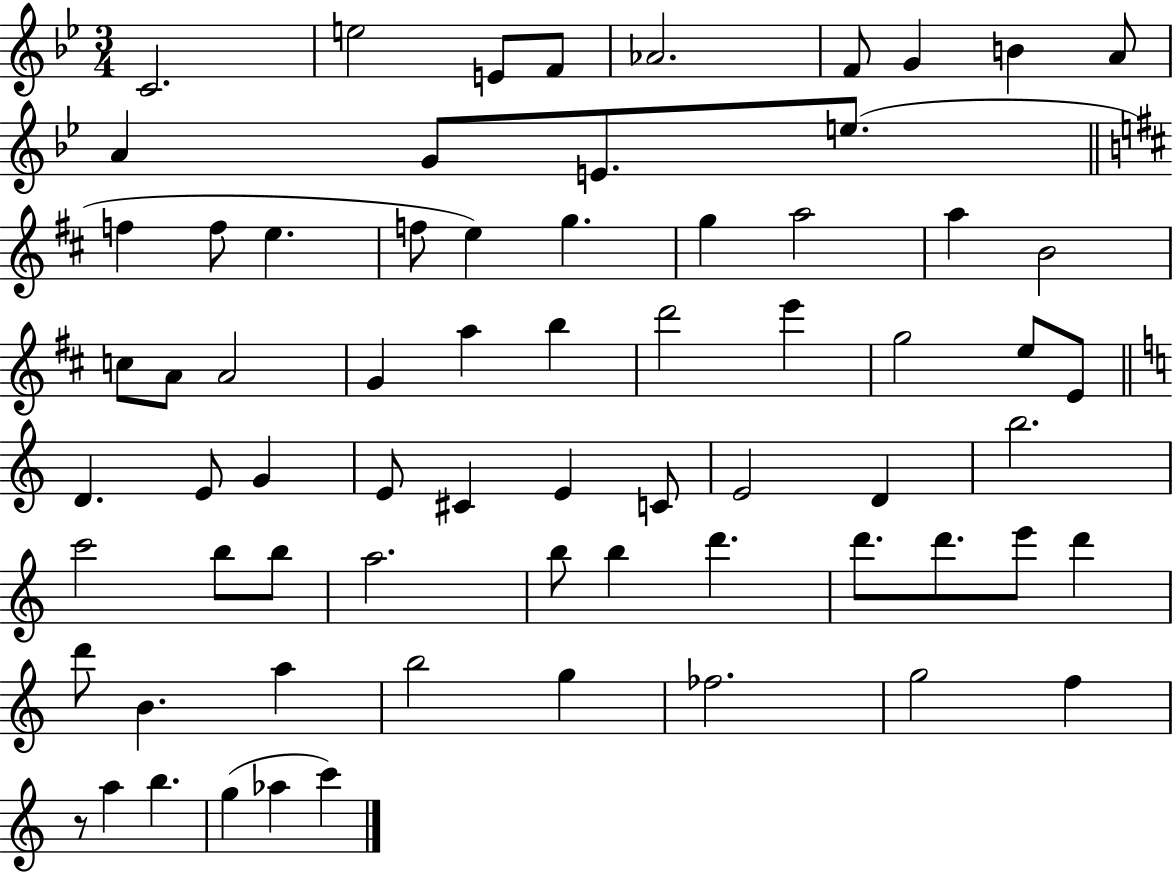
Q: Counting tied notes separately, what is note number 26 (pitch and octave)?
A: A4